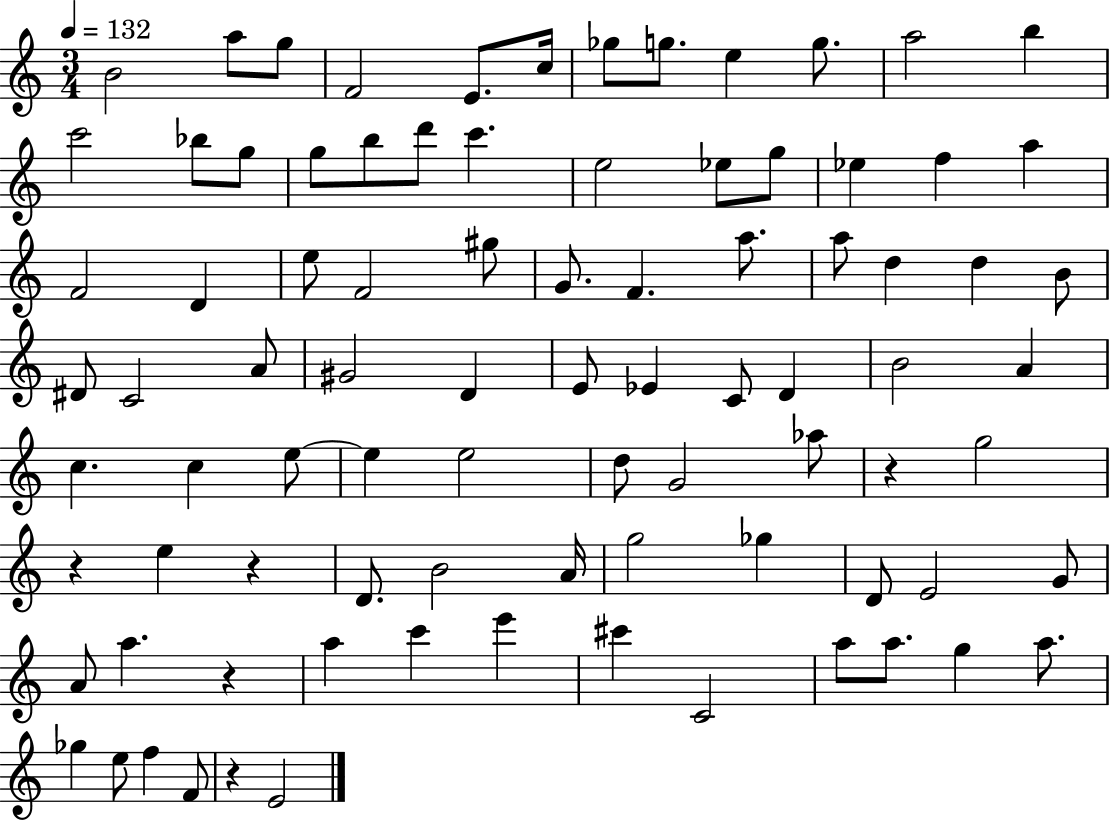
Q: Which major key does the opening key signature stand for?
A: C major